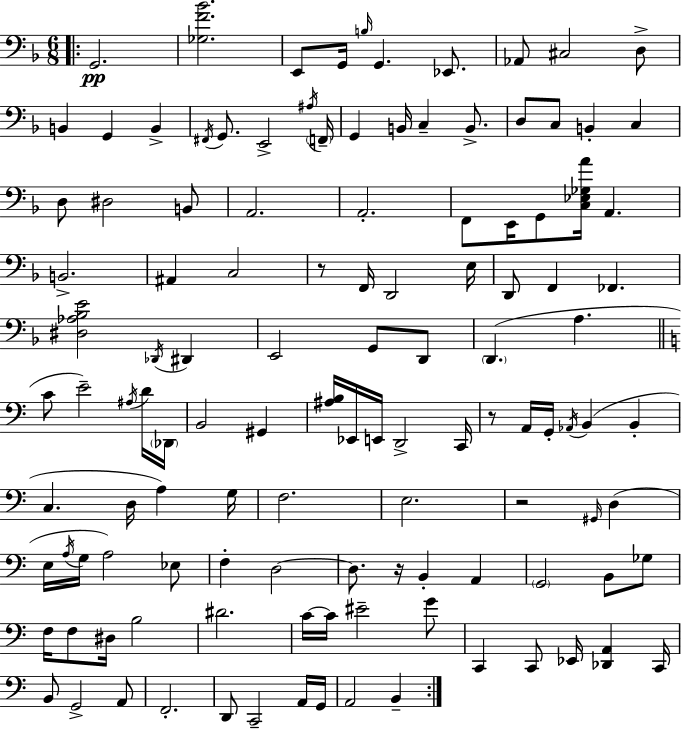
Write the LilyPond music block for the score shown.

{
  \clef bass
  \numericTimeSignature
  \time 6/8
  \key f \major
  \repeat volta 2 { \bar ".|:" g,2.\pp | <ges f' bes'>2. | e,8 g,16 \grace { b16 } g,4. ees,8. | aes,8 cis2 d8-> | \break b,4 g,4 b,4-> | \acciaccatura { fis,16 } g,8. e,2-> \acciaccatura { ais16 } \parenthesize f,16-- | g,4 b,16 c4-- b,8.-> | d8 c8 b,4-. c4 | \break d8 dis2 b,8 | a,2. | a,2.-. | f,8 e,16 g,8 <c ees ges a'>16 a,4. | \break b,2.-> | ais,4 c2 | r8 f,16 d,2 e16 | d,8 f,4 fes,4. | \break <dis aes bes e'>2 \acciaccatura { des,16 } dis,4 | e,2 g,8 d,8 | \parenthesize d,4.( a4. | \bar "||" \break \key a \minor c'8 e'2--) \acciaccatura { ais16 } d'16 \parenthesize des,16 | b,2 gis,4 | <ais b>16 ees,16 e,16 d,2-> c,16 | r8 a,16 g,16-. \acciaccatura { aes,16 }( b,4 b,4-. | \break c4. d16 a4) g16 | f2. | e2. | r2 \grace { gis,16 }( d4 | \break e16 \acciaccatura { a16 } g16 a2) ees8 | f4-. d2~ | d8. r16 b,4-. a,4 | \parenthesize g,2 b,8 ges8 | \break f16 f8 dis16 b2 | dis'2. | c'16~ c'16 eis'2-- g'8 | c,4 c,8 ees,16 <des, a,>4 c,16 | \break b,8 g,2-> a,8 | f,2.-. | d,8 c,2-- a,16 g,16 | a,2 b,4-- | \break }
}